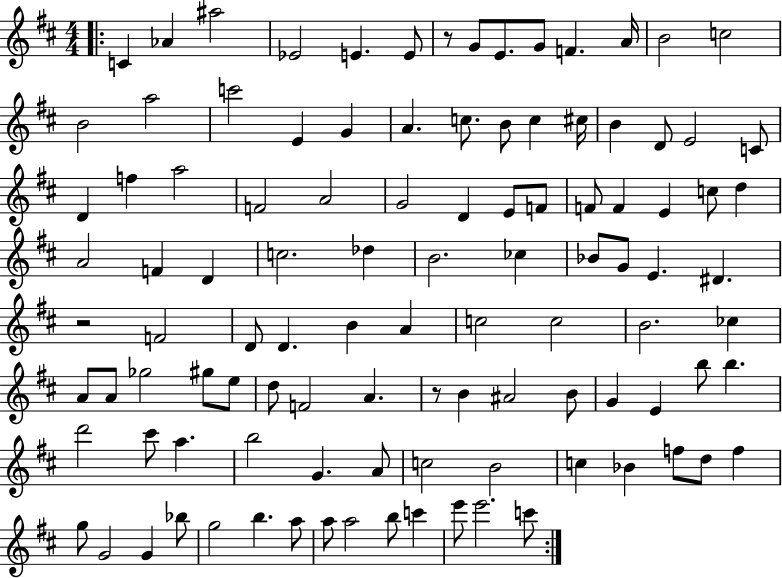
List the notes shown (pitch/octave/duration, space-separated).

C4/q Ab4/q A#5/h Eb4/h E4/q. E4/e R/e G4/e E4/e. G4/e F4/q. A4/s B4/h C5/h B4/h A5/h C6/h E4/q G4/q A4/q. C5/e. B4/e C5/q C#5/s B4/q D4/e E4/h C4/e D4/q F5/q A5/h F4/h A4/h G4/h D4/q E4/e F4/e F4/e F4/q E4/q C5/e D5/q A4/h F4/q D4/q C5/h. Db5/q B4/h. Cb5/q Bb4/e G4/e E4/q. D#4/q. R/h F4/h D4/e D4/q. B4/q A4/q C5/h C5/h B4/h. Cb5/q A4/e A4/e Gb5/h G#5/e E5/e D5/e F4/h A4/q. R/e B4/q A#4/h B4/e G4/q E4/q B5/e B5/q. D6/h C#6/e A5/q. B5/h G4/q. A4/e C5/h B4/h C5/q Bb4/q F5/e D5/e F5/q G5/e G4/h G4/q Bb5/e G5/h B5/q. A5/e A5/e A5/h B5/e C6/q E6/e E6/h. C6/e